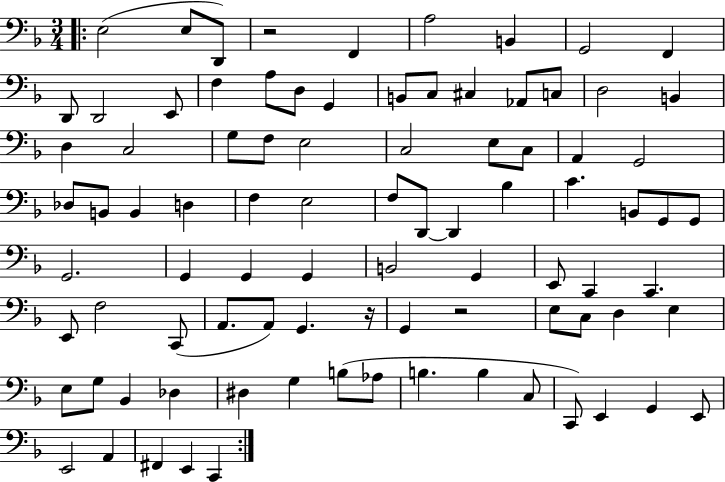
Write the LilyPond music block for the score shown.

{
  \clef bass
  \numericTimeSignature
  \time 3/4
  \key f \major
  \repeat volta 2 { \bar ".|:" e2( e8 d,8) | r2 f,4 | a2 b,4 | g,2 f,4 | \break d,8 d,2 e,8 | f4 a8 d8 g,4 | b,8 c8 cis4 aes,8 c8 | d2 b,4 | \break d4 c2 | g8 f8 e2 | c2 e8 c8 | a,4 g,2 | \break des8 b,8 b,4 d4 | f4 e2 | f8 d,8~ d,4 bes4 | c'4. b,8 g,8 g,8 | \break g,2. | g,4 g,4 g,4 | b,2 g,4 | e,8 c,4 c,4. | \break e,8 f2 c,8( | a,8. a,8) g,4. r16 | g,4 r2 | e8 c8 d4 e4 | \break e8 g8 bes,4 des4 | dis4 g4 b8( aes8 | b4. b4 c8 | c,8) e,4 g,4 e,8 | \break e,2 a,4 | fis,4 e,4 c,4 | }
}